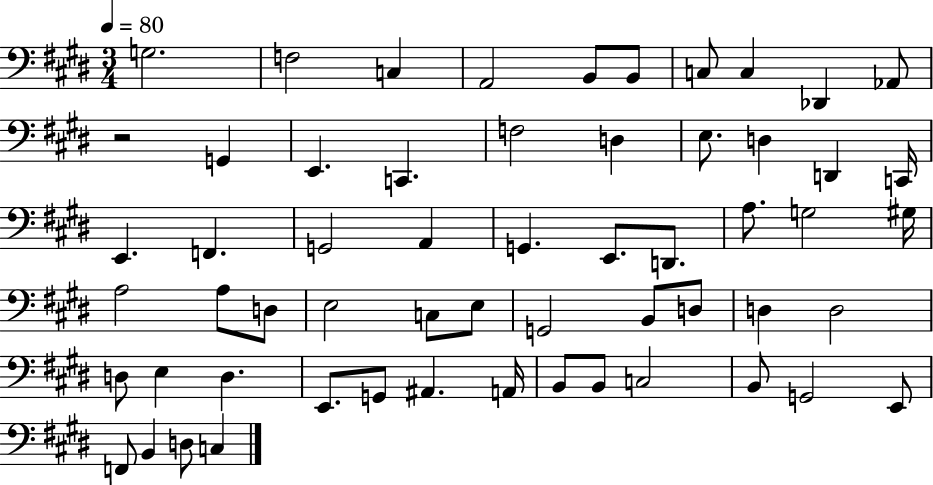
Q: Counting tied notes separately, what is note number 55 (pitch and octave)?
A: B2